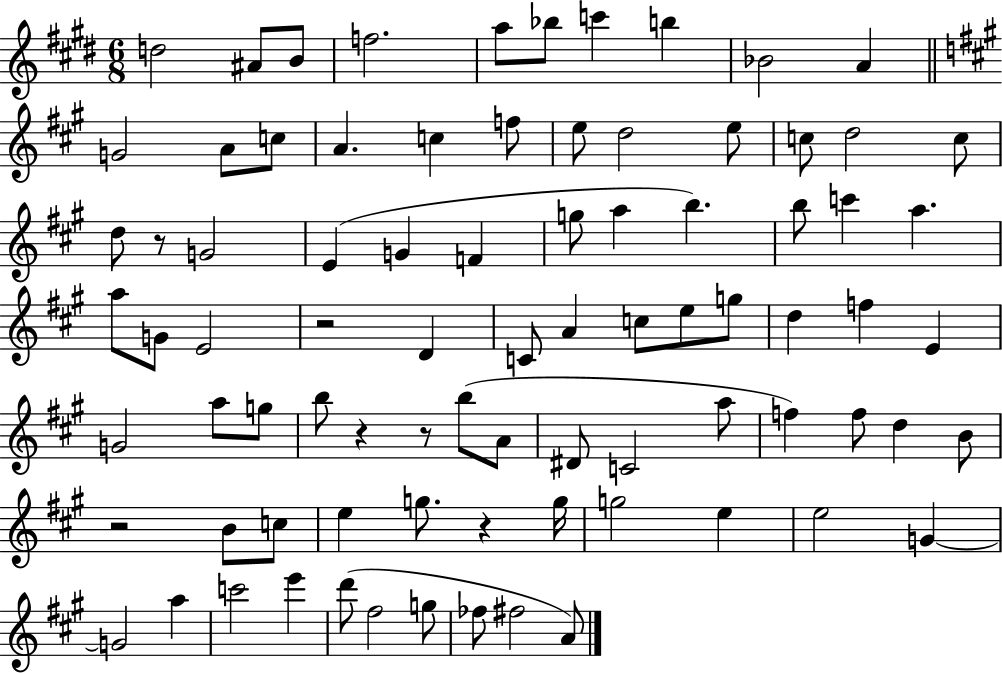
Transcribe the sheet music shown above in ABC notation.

X:1
T:
M:6/8
L:1/8
K:E
=d4 ^A B | =f6 | a _b =c'2 =b2 | _B4 A2 ||
K:A
=G4 A =c | A3 =c2 =f | e d4 e | =c d4 =c |
d z =G4 | (E2 =G2 =F2 | =g a2 b3) | b =c'2 a3 |
a =G E4 | z4 D2 | =C A2 =c e =g | d2 =f2 E2 |
=G4 a =g | b z2 z (b A | ^D =C4 a | =f2) =f d2 B |
z4 B =c | e2 =g3/2 z2 =g/2 | =g4 e2 | e4 =G2- |
=G4 a2 | =c'4 e'2 | (d' f4 =g | _f ^f4 A) |]